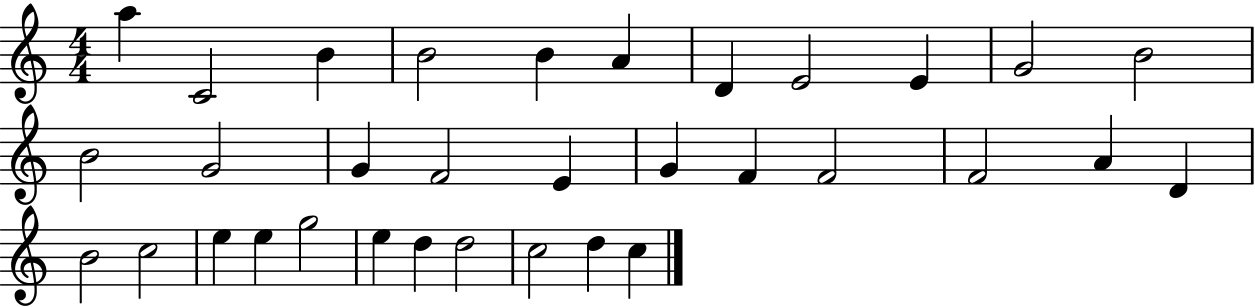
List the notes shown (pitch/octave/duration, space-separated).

A5/q C4/h B4/q B4/h B4/q A4/q D4/q E4/h E4/q G4/h B4/h B4/h G4/h G4/q F4/h E4/q G4/q F4/q F4/h F4/h A4/q D4/q B4/h C5/h E5/q E5/q G5/h E5/q D5/q D5/h C5/h D5/q C5/q